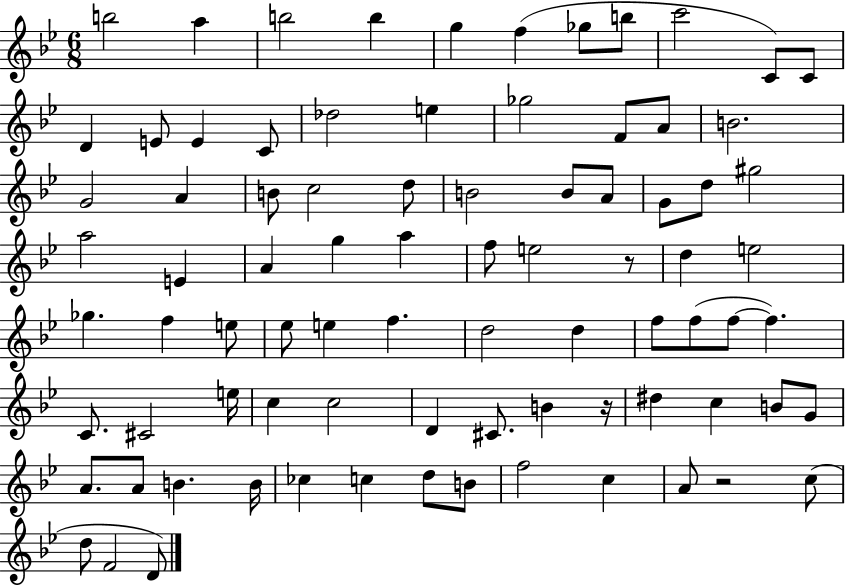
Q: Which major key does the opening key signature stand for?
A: Bb major